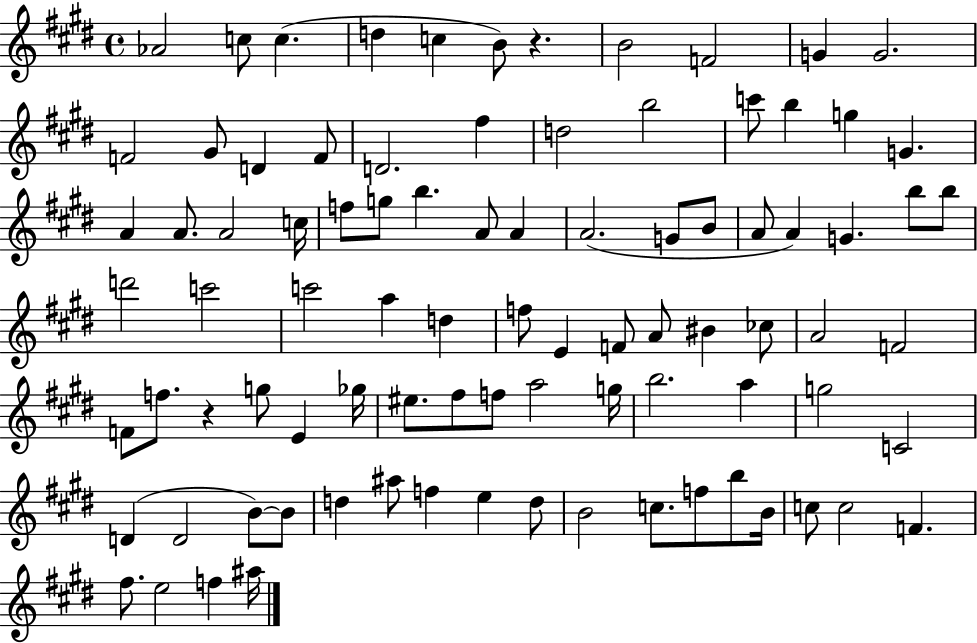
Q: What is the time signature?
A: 4/4